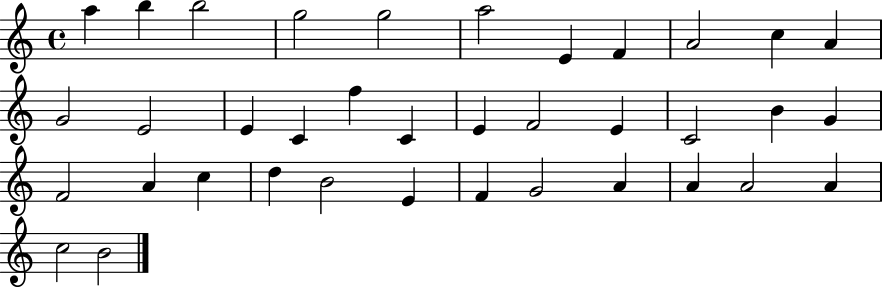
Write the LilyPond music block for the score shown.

{
  \clef treble
  \time 4/4
  \defaultTimeSignature
  \key c \major
  a''4 b''4 b''2 | g''2 g''2 | a''2 e'4 f'4 | a'2 c''4 a'4 | \break g'2 e'2 | e'4 c'4 f''4 c'4 | e'4 f'2 e'4 | c'2 b'4 g'4 | \break f'2 a'4 c''4 | d''4 b'2 e'4 | f'4 g'2 a'4 | a'4 a'2 a'4 | \break c''2 b'2 | \bar "|."
}